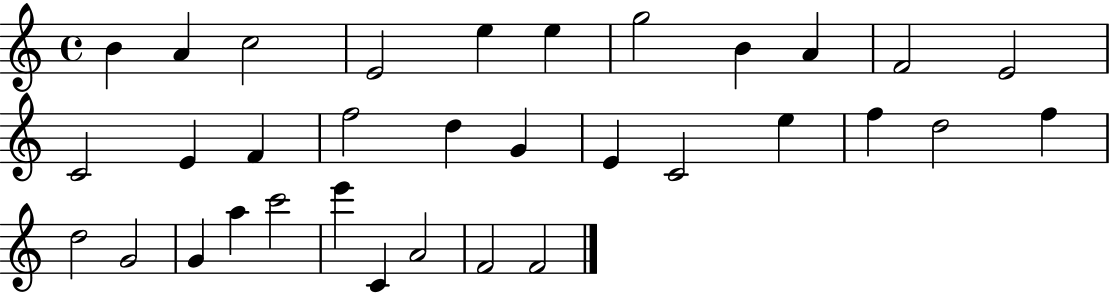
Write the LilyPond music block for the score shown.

{
  \clef treble
  \time 4/4
  \defaultTimeSignature
  \key c \major
  b'4 a'4 c''2 | e'2 e''4 e''4 | g''2 b'4 a'4 | f'2 e'2 | \break c'2 e'4 f'4 | f''2 d''4 g'4 | e'4 c'2 e''4 | f''4 d''2 f''4 | \break d''2 g'2 | g'4 a''4 c'''2 | e'''4 c'4 a'2 | f'2 f'2 | \break \bar "|."
}